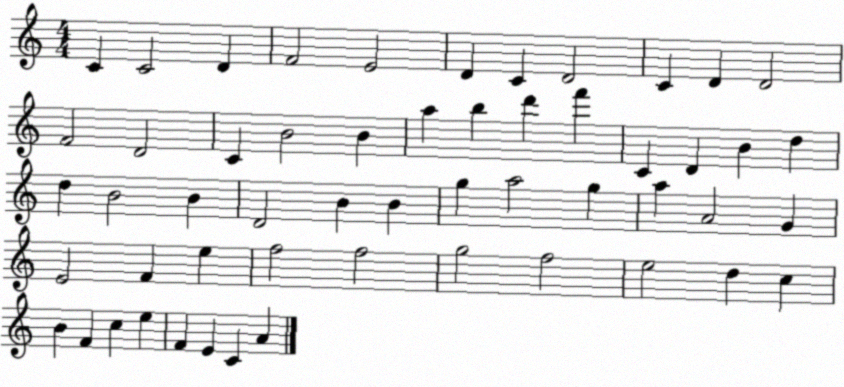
X:1
T:
M:4/4
L:1/8
K:C
C2 C4 D2 | F4 E4 | D2 C2 D4 | C2 D2 D4 |
F4 D4 | C2 B4 B2 | a2 b2 d'2 f'2 | C2 D2 B2 d2 |
d2 B4 B2 | D4 B2 B2 | g2 a4 g2 | a2 A4 G2 |
E4 F2 e2 | f4 f4 | g4 f4 | e4 d2 c2 |
B2 F2 c2 e2 | F2 E2 C2 A2 |]